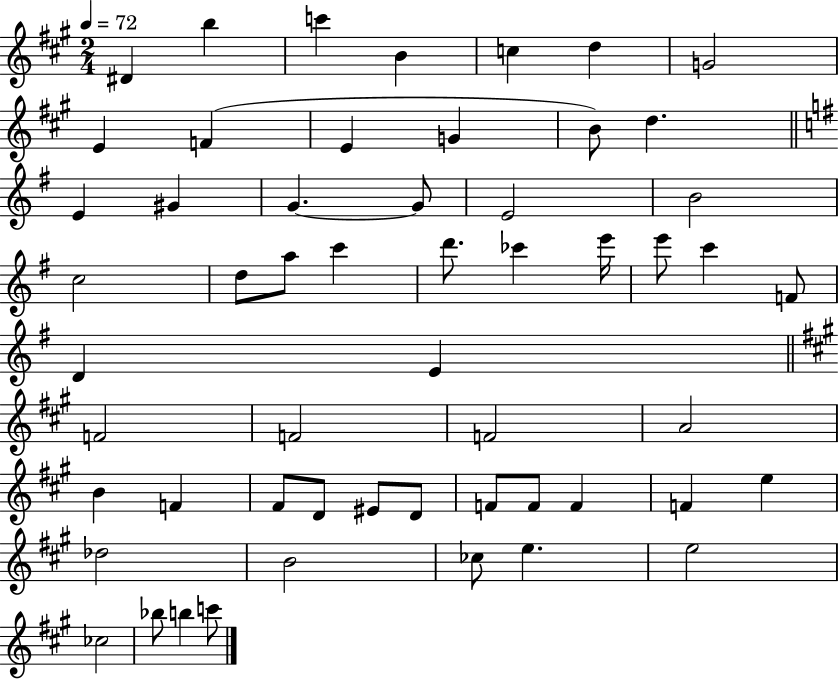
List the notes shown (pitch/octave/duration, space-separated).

D#4/q B5/q C6/q B4/q C5/q D5/q G4/h E4/q F4/q E4/q G4/q B4/e D5/q. E4/q G#4/q G4/q. G4/e E4/h B4/h C5/h D5/e A5/e C6/q D6/e. Cb6/q E6/s E6/e C6/q F4/e D4/q E4/q F4/h F4/h F4/h A4/h B4/q F4/q F#4/e D4/e E#4/e D4/e F4/e F4/e F4/q F4/q E5/q Db5/h B4/h Cb5/e E5/q. E5/h Cb5/h Bb5/e B5/q C6/e